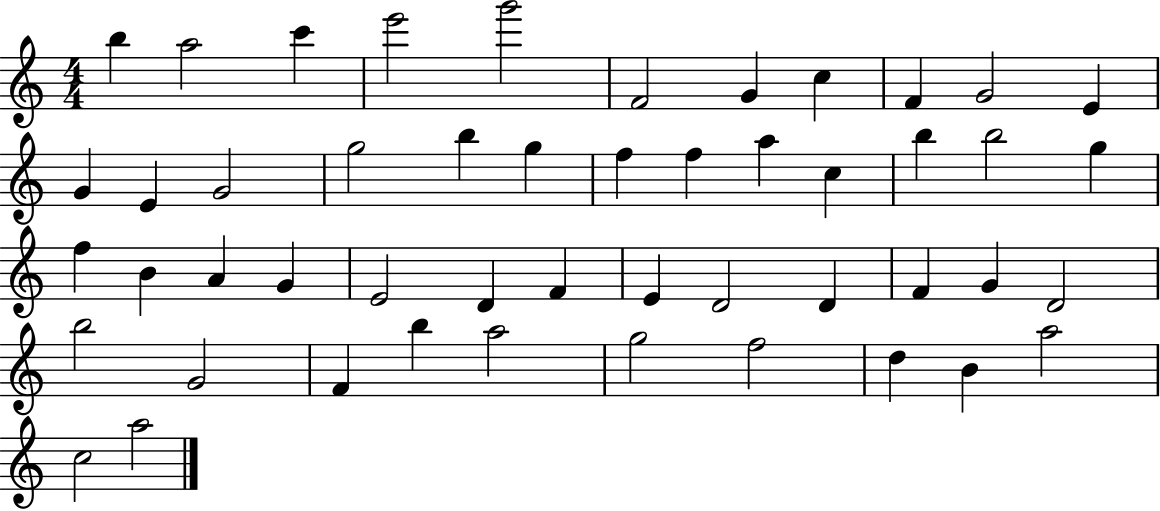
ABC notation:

X:1
T:
M:4/4
L:1/8
K:C
b2 a4 c'2 | e'4 g'4 | F4 G2 c2 | F2 G4 E2 |
G2 E2 G4 | g4 b2 g2 | f2 f2 a2 c2 | b2 b4 g2 |
f2 B2 A2 G2 | E4 D2 F2 | E2 D4 D2 | F2 G2 D4 |
b4 G4 | F2 b2 a4 | g4 f4 | d2 B2 a4 |
c4 a4 |]